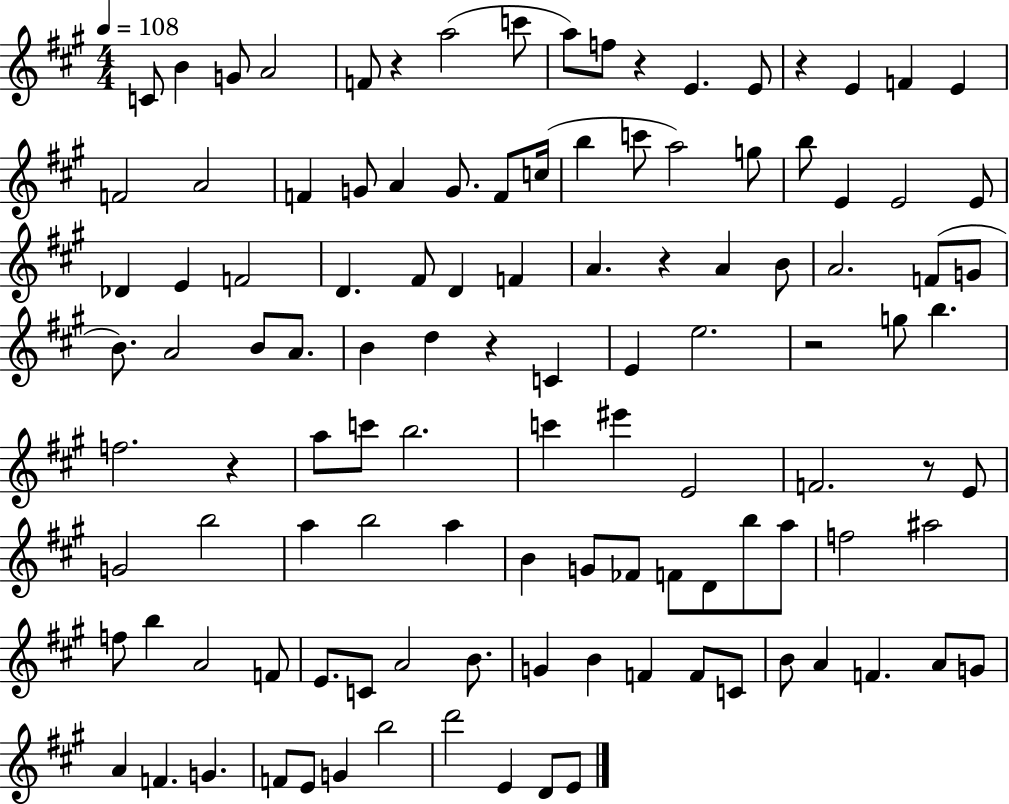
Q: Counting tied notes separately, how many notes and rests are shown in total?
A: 114